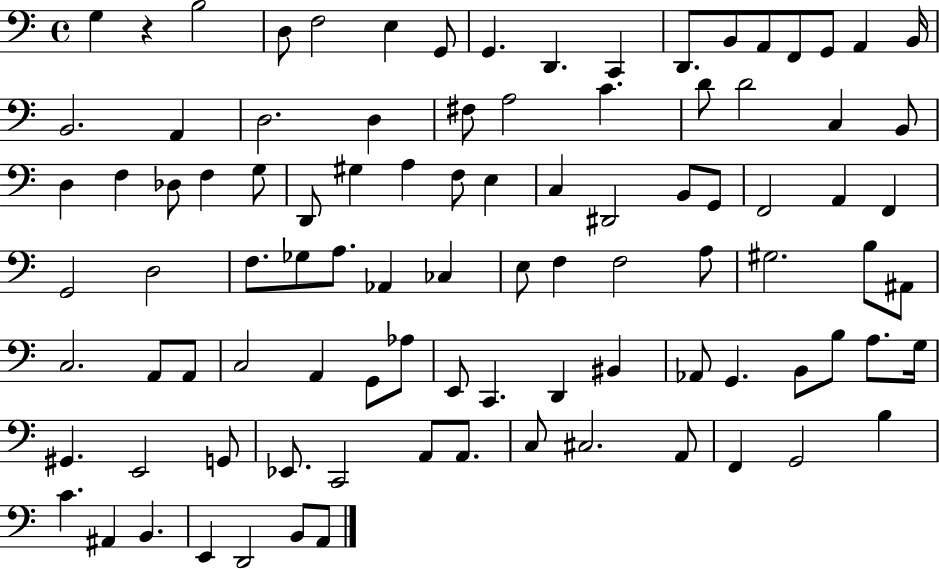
{
  \clef bass
  \time 4/4
  \defaultTimeSignature
  \key c \major
  g4 r4 b2 | d8 f2 e4 g,8 | g,4. d,4. c,4 | d,8. b,8 a,8 f,8 g,8 a,4 b,16 | \break b,2. a,4 | d2. d4 | fis8 a2 c'4. | d'8 d'2 c4 b,8 | \break d4 f4 des8 f4 g8 | d,8 gis4 a4 f8 e4 | c4 dis,2 b,8 g,8 | f,2 a,4 f,4 | \break g,2 d2 | f8. ges8 a8. aes,4 ces4 | e8 f4 f2 a8 | gis2. b8 ais,8 | \break c2. a,8 a,8 | c2 a,4 g,8 aes8 | e,8 c,4. d,4 bis,4 | aes,8 g,4. b,8 b8 a8. g16 | \break gis,4. e,2 g,8 | ees,8. c,2 a,8 a,8. | c8 cis2. a,8 | f,4 g,2 b4 | \break c'4. ais,4 b,4. | e,4 d,2 b,8 a,8 | \bar "|."
}